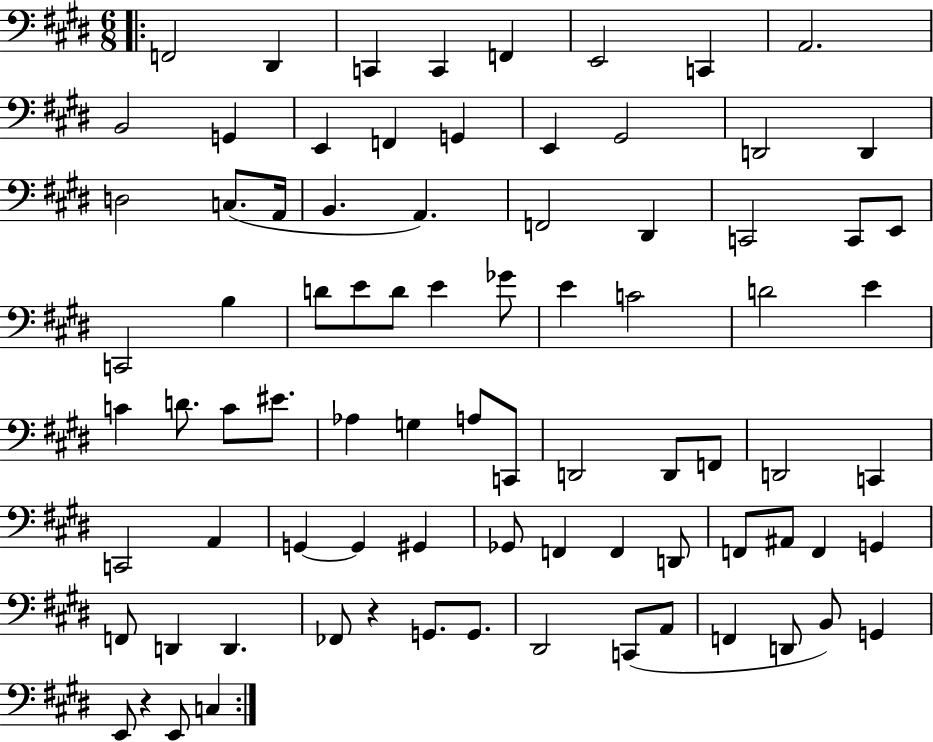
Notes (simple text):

F2/h D#2/q C2/q C2/q F2/q E2/h C2/q A2/h. B2/h G2/q E2/q F2/q G2/q E2/q G#2/h D2/h D2/q D3/h C3/e. A2/s B2/q. A2/q. F2/h D#2/q C2/h C2/e E2/e C2/h B3/q D4/e E4/e D4/e E4/q Gb4/e E4/q C4/h D4/h E4/q C4/q D4/e. C4/e E#4/e. Ab3/q G3/q A3/e C2/e D2/h D2/e F2/e D2/h C2/q C2/h A2/q G2/q G2/q G#2/q Gb2/e F2/q F2/q D2/e F2/e A#2/e F2/q G2/q F2/e D2/q D2/q. Fb2/e R/q G2/e. G2/e. D#2/h C2/e A2/e F2/q D2/e B2/e G2/q E2/e R/q E2/e C3/q